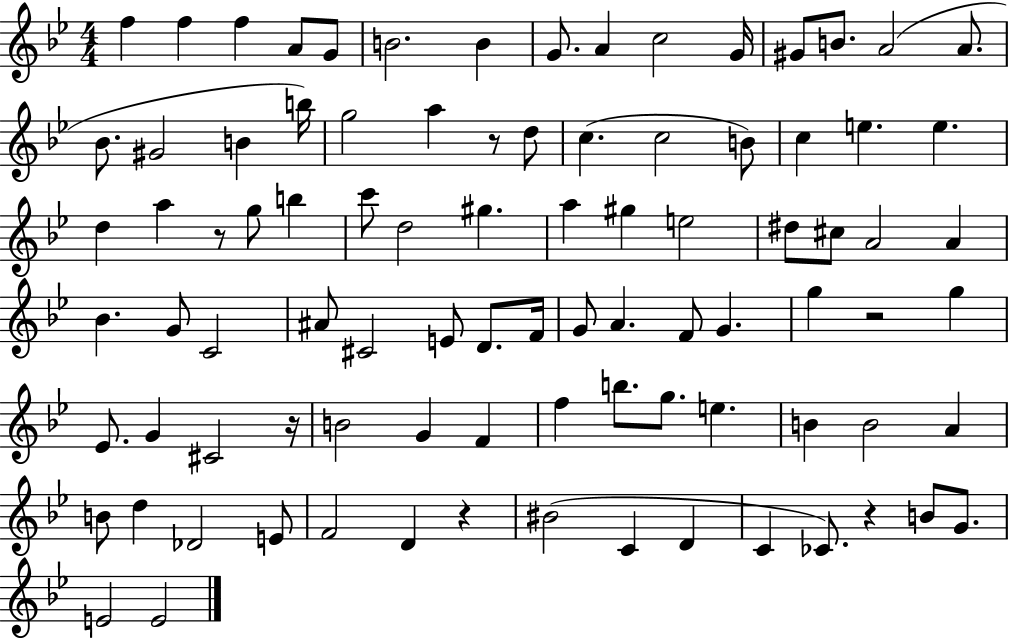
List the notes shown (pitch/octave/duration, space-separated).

F5/q F5/q F5/q A4/e G4/e B4/h. B4/q G4/e. A4/q C5/h G4/s G#4/e B4/e. A4/h A4/e. Bb4/e. G#4/h B4/q B5/s G5/h A5/q R/e D5/e C5/q. C5/h B4/e C5/q E5/q. E5/q. D5/q A5/q R/e G5/e B5/q C6/e D5/h G#5/q. A5/q G#5/q E5/h D#5/e C#5/e A4/h A4/q Bb4/q. G4/e C4/h A#4/e C#4/h E4/e D4/e. F4/s G4/e A4/q. F4/e G4/q. G5/q R/h G5/q Eb4/e. G4/q C#4/h R/s B4/h G4/q F4/q F5/q B5/e. G5/e. E5/q. B4/q B4/h A4/q B4/e D5/q Db4/h E4/e F4/h D4/q R/q B#4/h C4/q D4/q C4/q Cb4/e. R/q B4/e G4/e. E4/h E4/h